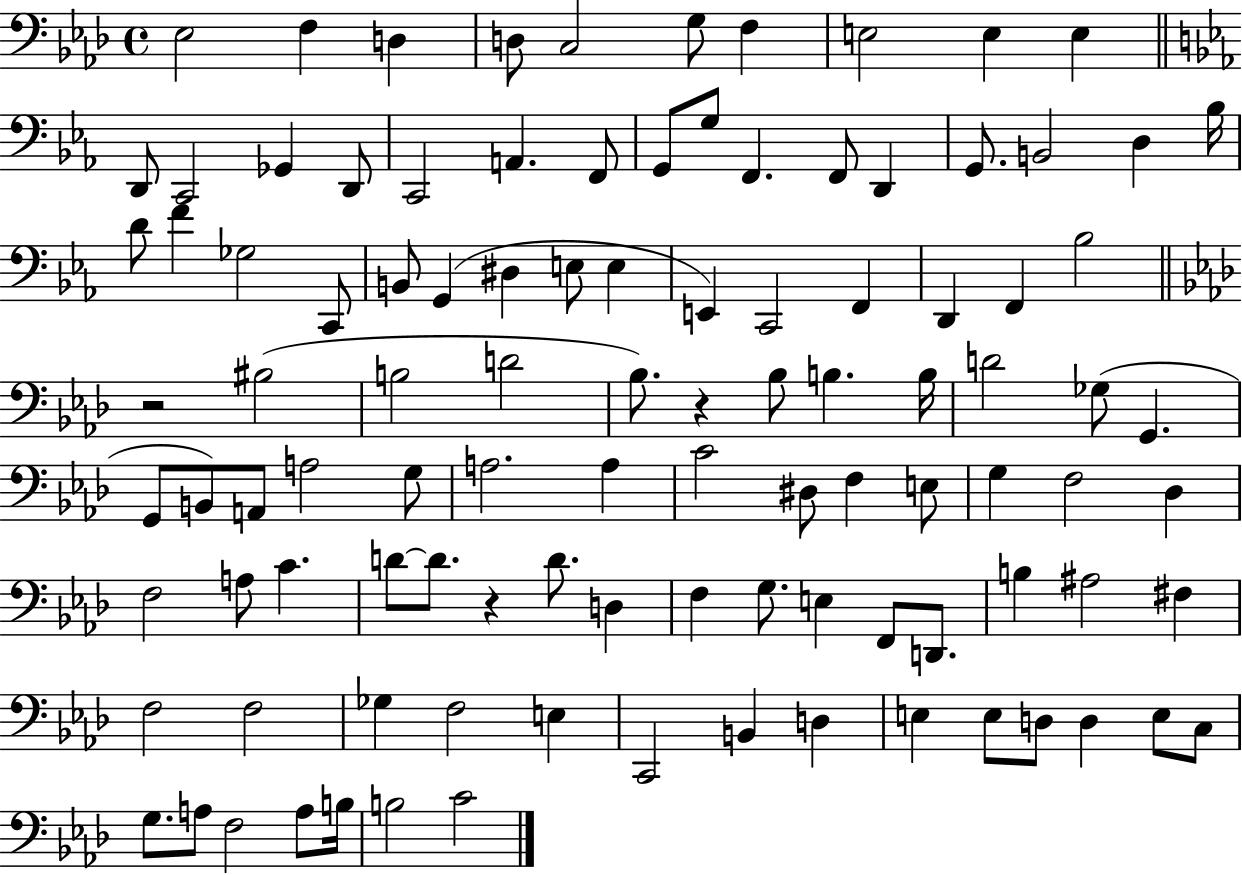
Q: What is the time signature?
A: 4/4